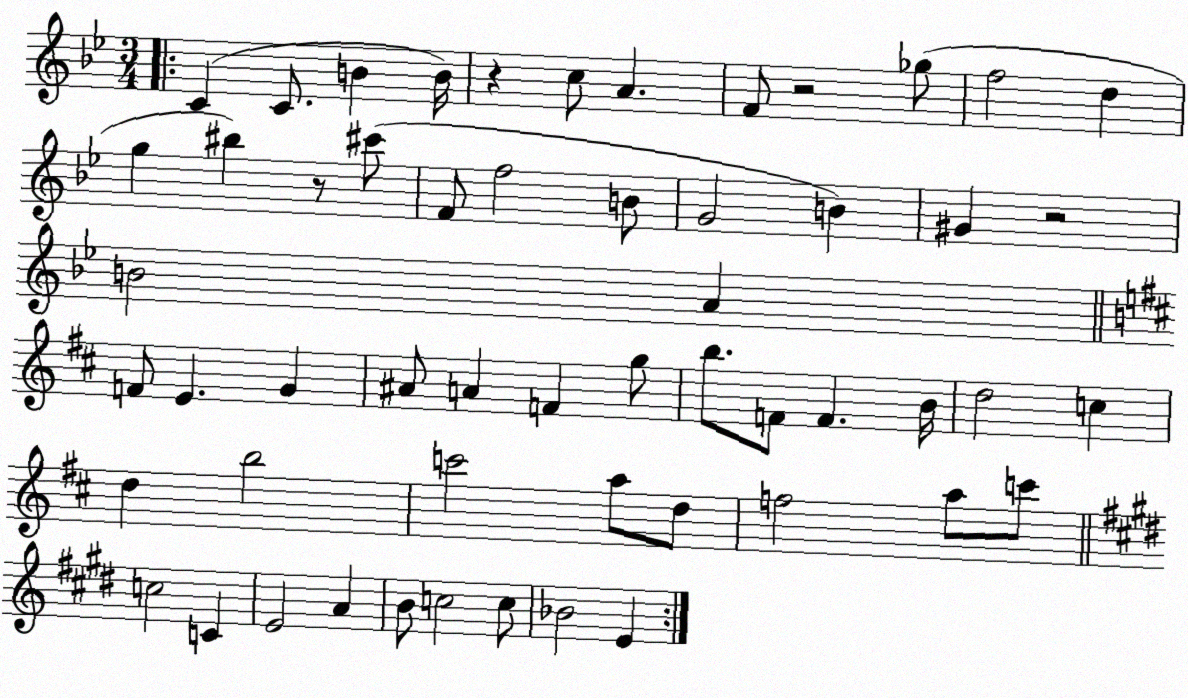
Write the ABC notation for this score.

X:1
T:
M:3/4
L:1/8
K:Bb
|: (C2 C3/2 =B2 =B/2) | z2 c A3 | F z4 (_g | f4 d2 |
g2 ^b2) z (^c' | F f4 =B | G4 =B2) | ^G2 z4 |
=B4 A2 ||
K:D
=F E3 G2 | ^A =A2 =F2 g | b3/2 =F =F3 B/2 | d4 =c2 |
d2 b4 | =c'4 a d | =f4 a =c' ||
K:E
=c4 =C2 | E4 A2 | B =c4 =c | _B4 E2 :|